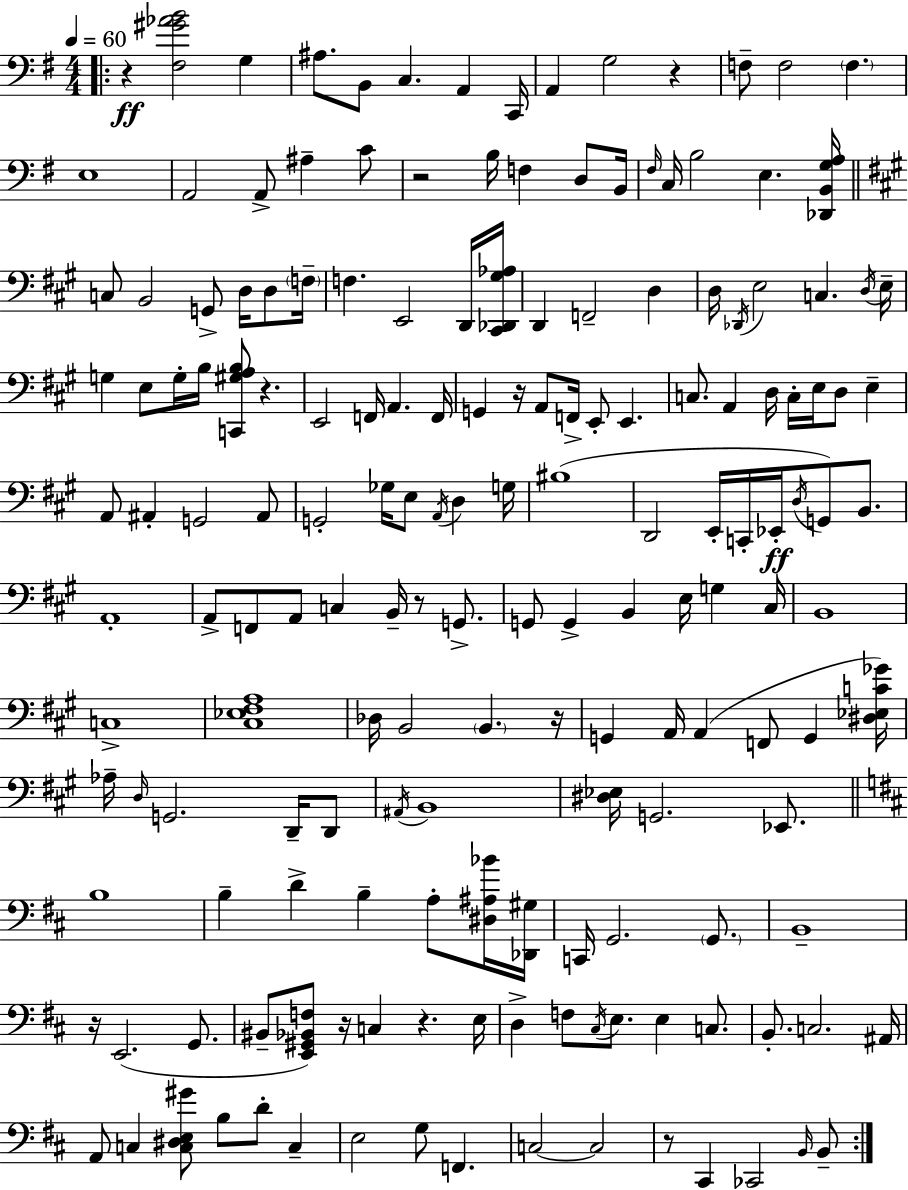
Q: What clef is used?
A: bass